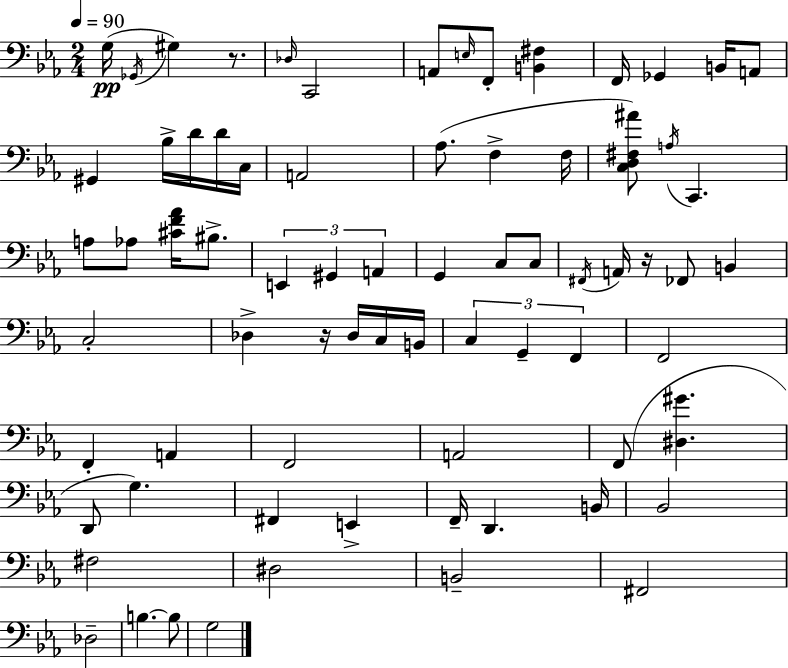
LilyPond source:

{
  \clef bass
  \numericTimeSignature
  \time 2/4
  \key c \minor
  \tempo 4 = 90
  g16(\pp \acciaccatura { ges,16 } gis4) r8. | \grace { des16 } c,2 | a,8 \grace { e16 } f,8-. <b, fis>4 | f,16 ges,4 b,16 a,8 | \break gis,4 bes16-> d'16 d'16 c16 | a,2 | aes8.( f4-> f16 | <c d fis ais'>8) \acciaccatura { a16 } c,4. | \break a8 aes8 <cis' f' aes'>16 bis8.-> | \tuplet 3/2 { e,4 gis,4 a,4 } | g,4 c8 c8 | \acciaccatura { fis,16 } a,16 r16 fes,8 b,4 | \break c2-. | des4-> r16 des16 c16 b,16 | \tuplet 3/2 { c4 g,4-- f,4 } | f,2 | \break f,4-. a,4 | f,2 | a,2 | f,8( <dis gis'>4. | \break d,8 g4.) | fis,4 e,4-> | f,16-- d,4. b,16 | bes,2 | \break fis2 | dis2 | b,2-- | fis,2 | \break des2-- | b4.~ b8 | g2 | \bar "|."
}